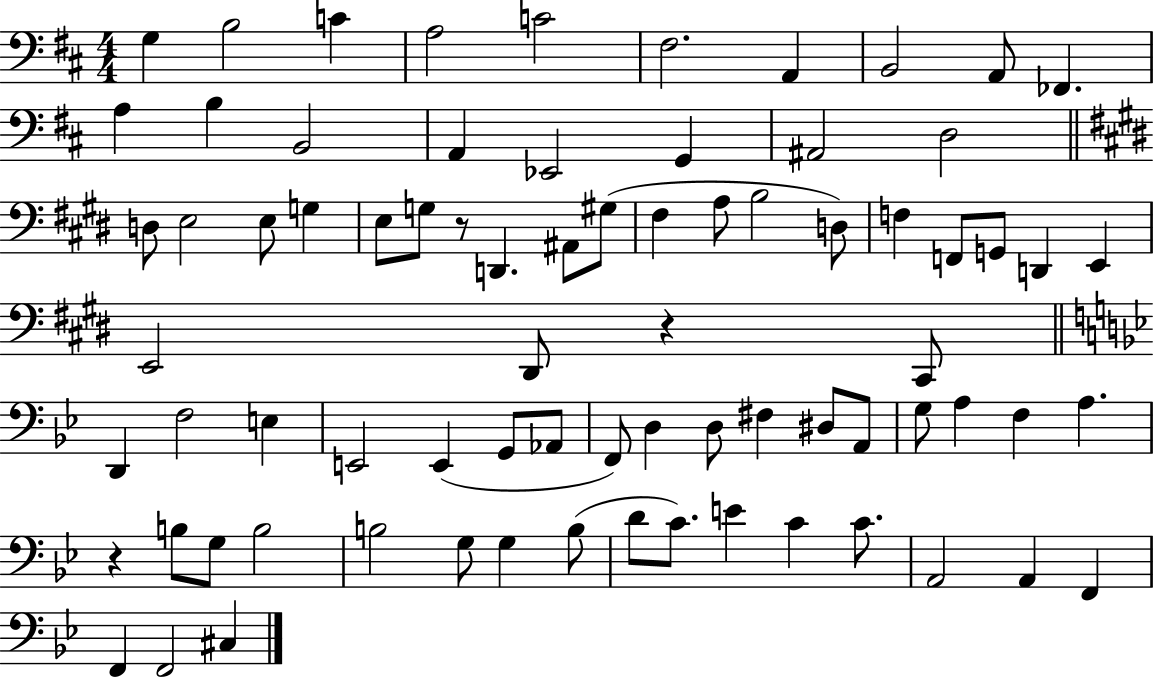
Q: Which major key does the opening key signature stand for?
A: D major